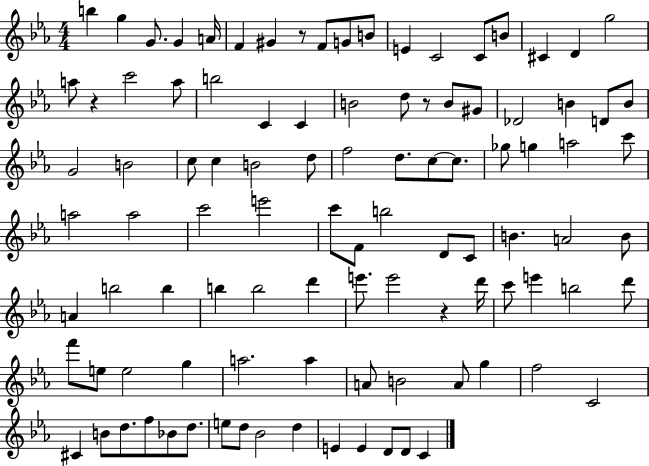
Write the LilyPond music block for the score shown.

{
  \clef treble
  \numericTimeSignature
  \time 4/4
  \key ees \major
  b''4 g''4 g'8. g'4 a'16 | f'4 gis'4 r8 f'8 g'8 b'8 | e'4 c'2 c'8 b'8 | cis'4 d'4 g''2 | \break a''8 r4 c'''2 a''8 | b''2 c'4 c'4 | b'2 d''8 r8 b'8 gis'8 | des'2 b'4 d'8 b'8 | \break g'2 b'2 | c''8 c''4 b'2 d''8 | f''2 d''8. c''8~ c''8. | ges''8 g''4 a''2 c'''8 | \break a''2 a''2 | c'''2 e'''2 | c'''8 f'8 b''2 d'8 c'8 | b'4. a'2 b'8 | \break a'4 b''2 b''4 | b''4 b''2 d'''4 | e'''8. e'''2 r4 d'''16 | c'''8 e'''4 b''2 d'''8 | \break f'''8 e''8 e''2 g''4 | a''2. a''4 | a'8 b'2 a'8 g''4 | f''2 c'2 | \break cis'4 b'8 d''8. f''8 bes'8 d''8. | e''8 d''8 bes'2 d''4 | e'4 e'4 d'8 d'8 c'4 | \bar "|."
}